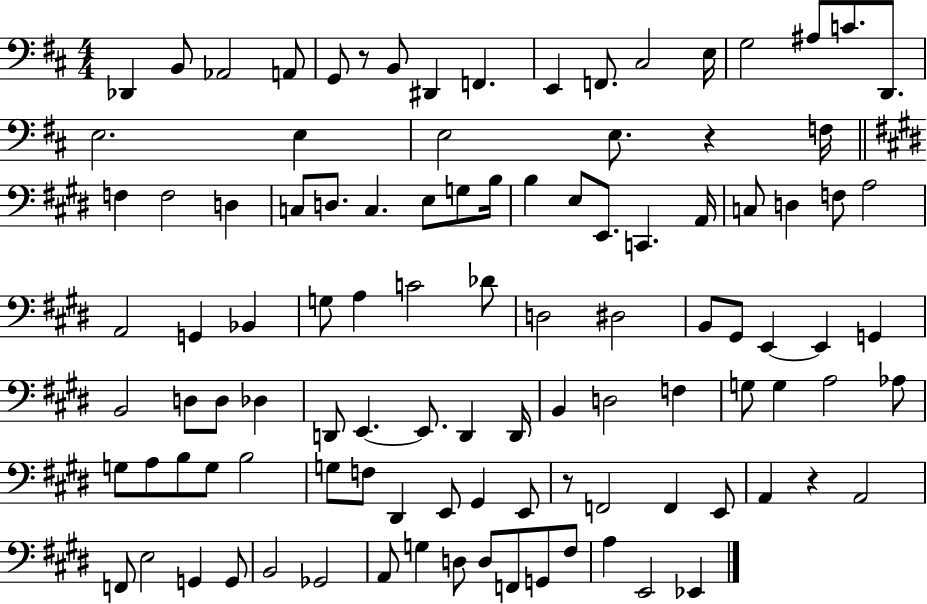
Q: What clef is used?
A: bass